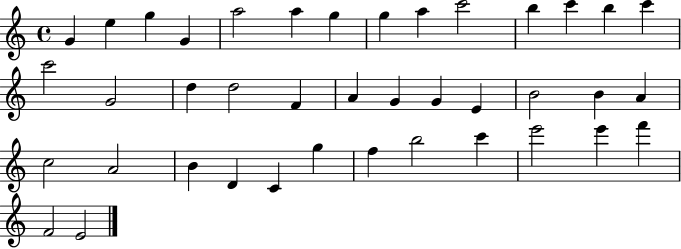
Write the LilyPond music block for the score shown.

{
  \clef treble
  \time 4/4
  \defaultTimeSignature
  \key c \major
  g'4 e''4 g''4 g'4 | a''2 a''4 g''4 | g''4 a''4 c'''2 | b''4 c'''4 b''4 c'''4 | \break c'''2 g'2 | d''4 d''2 f'4 | a'4 g'4 g'4 e'4 | b'2 b'4 a'4 | \break c''2 a'2 | b'4 d'4 c'4 g''4 | f''4 b''2 c'''4 | e'''2 e'''4 f'''4 | \break f'2 e'2 | \bar "|."
}